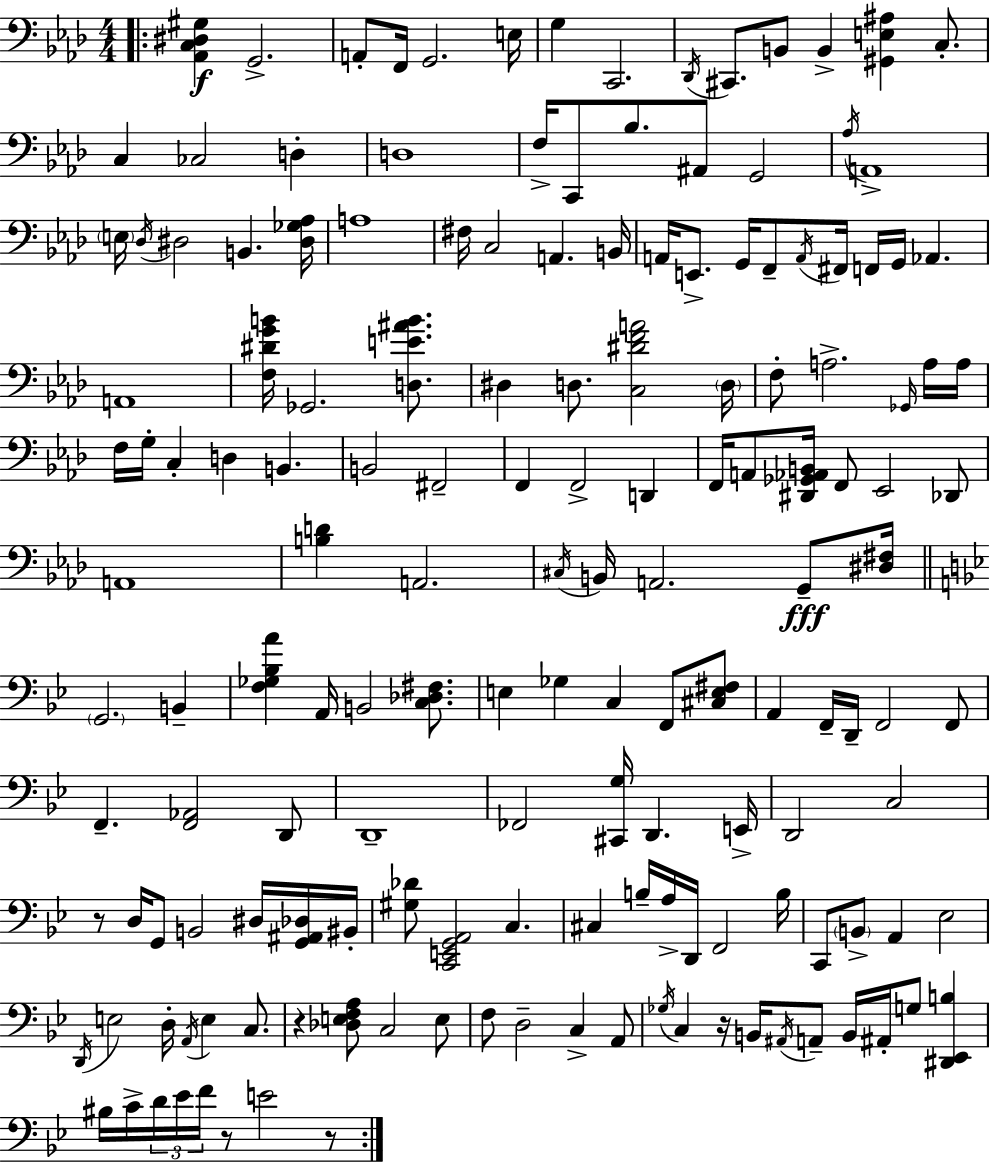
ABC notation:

X:1
T:
M:4/4
L:1/8
K:Fm clef=bass
|: !f![A,,C,^D,^G,]2 !accent!=G,,6 | .=A,, F,,/2 G,,6 =E,/2 | G,2 C,,6 | {/D,,/2} ^C,,3/2 =B,, !accent!=B,,2 [^G,,=E,^A,]2 .=C,3/2 |
C,2 _C,4 .=D,2 | =D,8 | !accent!F,/2 C,, B,3/2 ^A,, G,,4 | {/A,/2} !accent!=A,,8 |
=E,/2 {/D,/2} ^D,4 =B,,3 [^D,_G,A,]/2 | =A,8 | ^F,/2 C,4 =A,,3 =B,,/2 | =A,,/2 !accent!=E,,3/2 G,,/2 !tenuto!F,, {/=A,,/2} ^F,,/2 =F,,/2 G,,/2 _A,,3 |
=A,,8 | [F,^DG=B]/2 _G,,6 [=D,=E^A=B]3/2 | ^D,2 =D,3/2 [C,^DF=A]4 =D,/2 | .F, !accent!=A,6 {_G,,/2} =A,/2 =A,/2 |
F,/2 .G,/2 .C,2 =D,2 =B,,3 | =B,,4 !tenuto!^F,,4 | F,,2 !accent!F,,4 =D,,2 | F,,/2 =A,, [^D,,_G,,_A,,=B,,]/2 F,, E,,4 _D,, |
=A,,8 | [=B,=D]2 =A,,6 | {/^C,/2} =B,,/2 =A,,6 !fff!!tenuto!G,, [^D,^F,]/2 ||
K:Bb clef=bass
G,,6 !tenuto!=B,,2 | [F,_G,B,A]2 A,,/2 =B,,4 [C,_D,^F,]3/2 | =E,2 _G,2 C,2 F,, [^C,=E,^F,] | A,,2 !tenuto!F,,/2 !tenuto!D,,/2 F,,4 F,, |
!tenuto!F,,3 [F,,_A,,]4 D,, | !tenuto!D,,8 | _F,,4 [^C,,G,]/2 D,,3 !accent!=E,,/2 | D,,4 C,4 |
z D,/2 G,, =B,,4 ^D,/2 [G,,^A,,_D,]/2 .^B,,/2 | [^G,_D] [C,,=E,,=G,,A,,]4 C,3 | ^C,2 !tenuto!=B,/2 !accent!A,/2 D,,/2 F,,4 =B,/2 | C,, !accent!=B,, A,,2 E,4 |
{/D,,/2} =E,4 .D,/2 {/A,,/2} =E,2 C,3/2 | z2 [_D,=E,F,A,] C,4 =E, | F, !tenuto!D,4 !accent!C,2 A,, | {/_G,/2} C,2 z/2 =B,,/2 {/^A,,/2} !tenuto!=A,, =B,,/2 .^A,,/2 =G, [^D,,E,,=B,]2 |
^B,/2 !accent!C/2 (3D/2 E/2 F/2 z =E4 z :|